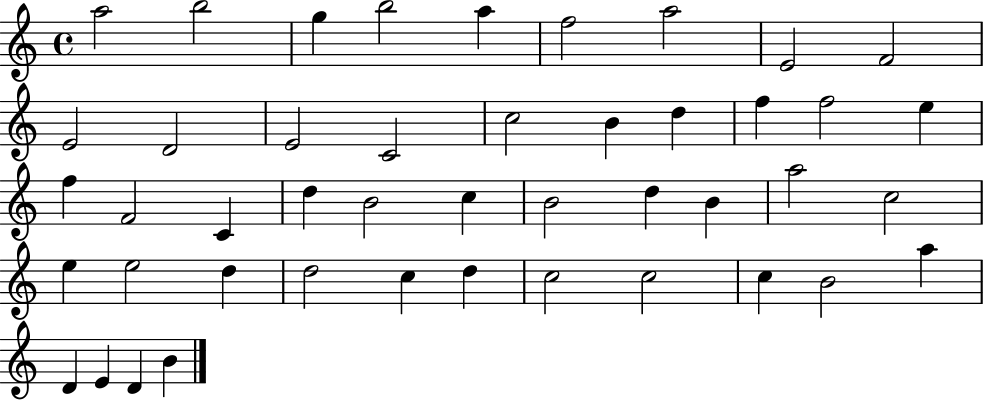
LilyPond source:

{
  \clef treble
  \time 4/4
  \defaultTimeSignature
  \key c \major
  a''2 b''2 | g''4 b''2 a''4 | f''2 a''2 | e'2 f'2 | \break e'2 d'2 | e'2 c'2 | c''2 b'4 d''4 | f''4 f''2 e''4 | \break f''4 f'2 c'4 | d''4 b'2 c''4 | b'2 d''4 b'4 | a''2 c''2 | \break e''4 e''2 d''4 | d''2 c''4 d''4 | c''2 c''2 | c''4 b'2 a''4 | \break d'4 e'4 d'4 b'4 | \bar "|."
}